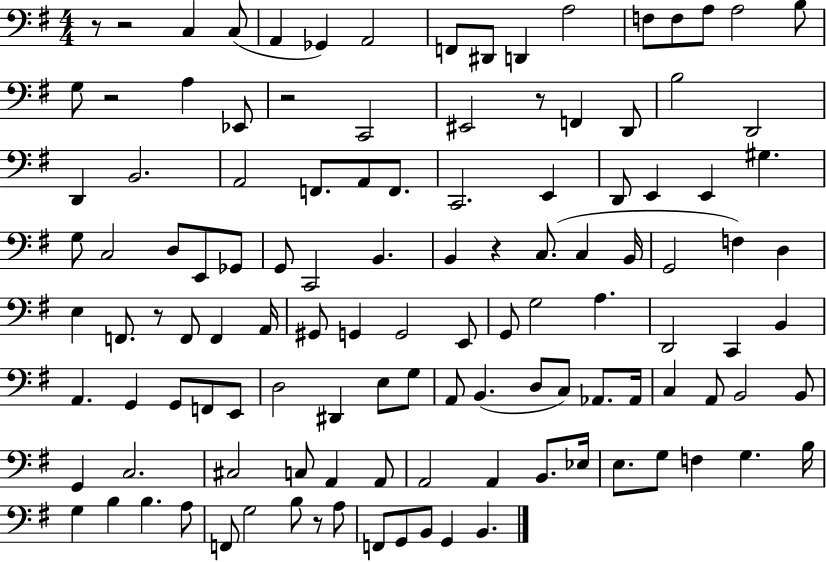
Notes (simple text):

R/e R/h C3/q C3/e A2/q Gb2/q A2/h F2/e D#2/e D2/q A3/h F3/e F3/e A3/e A3/h B3/e G3/e R/h A3/q Eb2/e R/h C2/h E#2/h R/e F2/q D2/e B3/h D2/h D2/q B2/h. A2/h F2/e. A2/e F2/e. C2/h. E2/q D2/e E2/q E2/q G#3/q. G3/e C3/h D3/e E2/e Gb2/e G2/e C2/h B2/q. B2/q R/q C3/e. C3/q B2/s G2/h F3/q D3/q E3/q F2/e. R/e F2/e F2/q A2/s G#2/e G2/q G2/h E2/e G2/e G3/h A3/q. D2/h C2/q B2/q A2/q. G2/q G2/e F2/e E2/e D3/h D#2/q E3/e G3/e A2/e B2/q. D3/e C3/e Ab2/e. Ab2/s C3/q A2/e B2/h B2/e G2/q C3/h. C#3/h C3/e A2/q A2/e A2/h A2/q B2/e. Eb3/s E3/e. G3/e F3/q G3/q. B3/s G3/q B3/q B3/q. A3/e F2/e G3/h B3/e R/e A3/e F2/e G2/e B2/e G2/q B2/q.